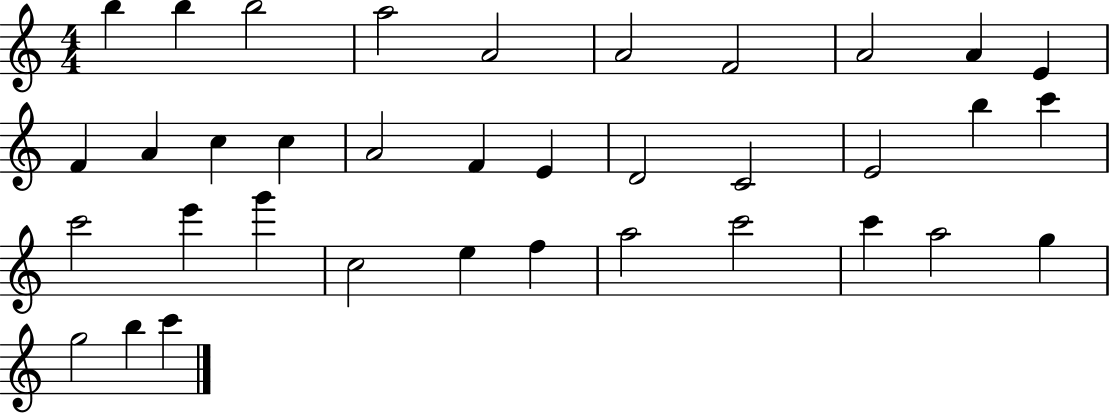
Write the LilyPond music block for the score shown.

{
  \clef treble
  \numericTimeSignature
  \time 4/4
  \key c \major
  b''4 b''4 b''2 | a''2 a'2 | a'2 f'2 | a'2 a'4 e'4 | \break f'4 a'4 c''4 c''4 | a'2 f'4 e'4 | d'2 c'2 | e'2 b''4 c'''4 | \break c'''2 e'''4 g'''4 | c''2 e''4 f''4 | a''2 c'''2 | c'''4 a''2 g''4 | \break g''2 b''4 c'''4 | \bar "|."
}